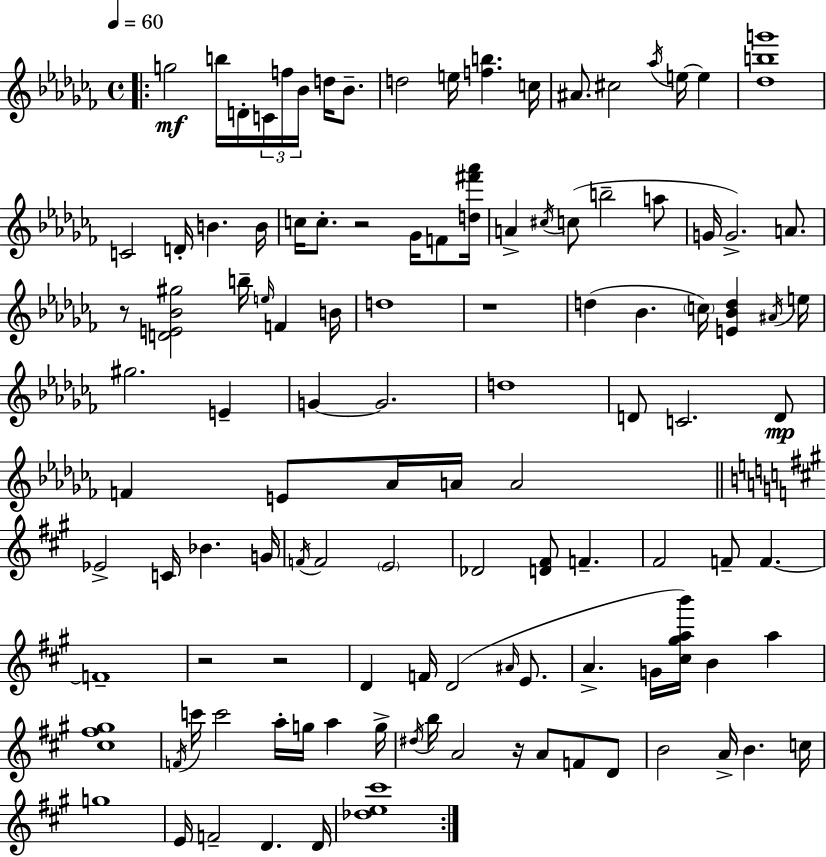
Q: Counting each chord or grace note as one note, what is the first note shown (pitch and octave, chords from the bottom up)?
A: G5